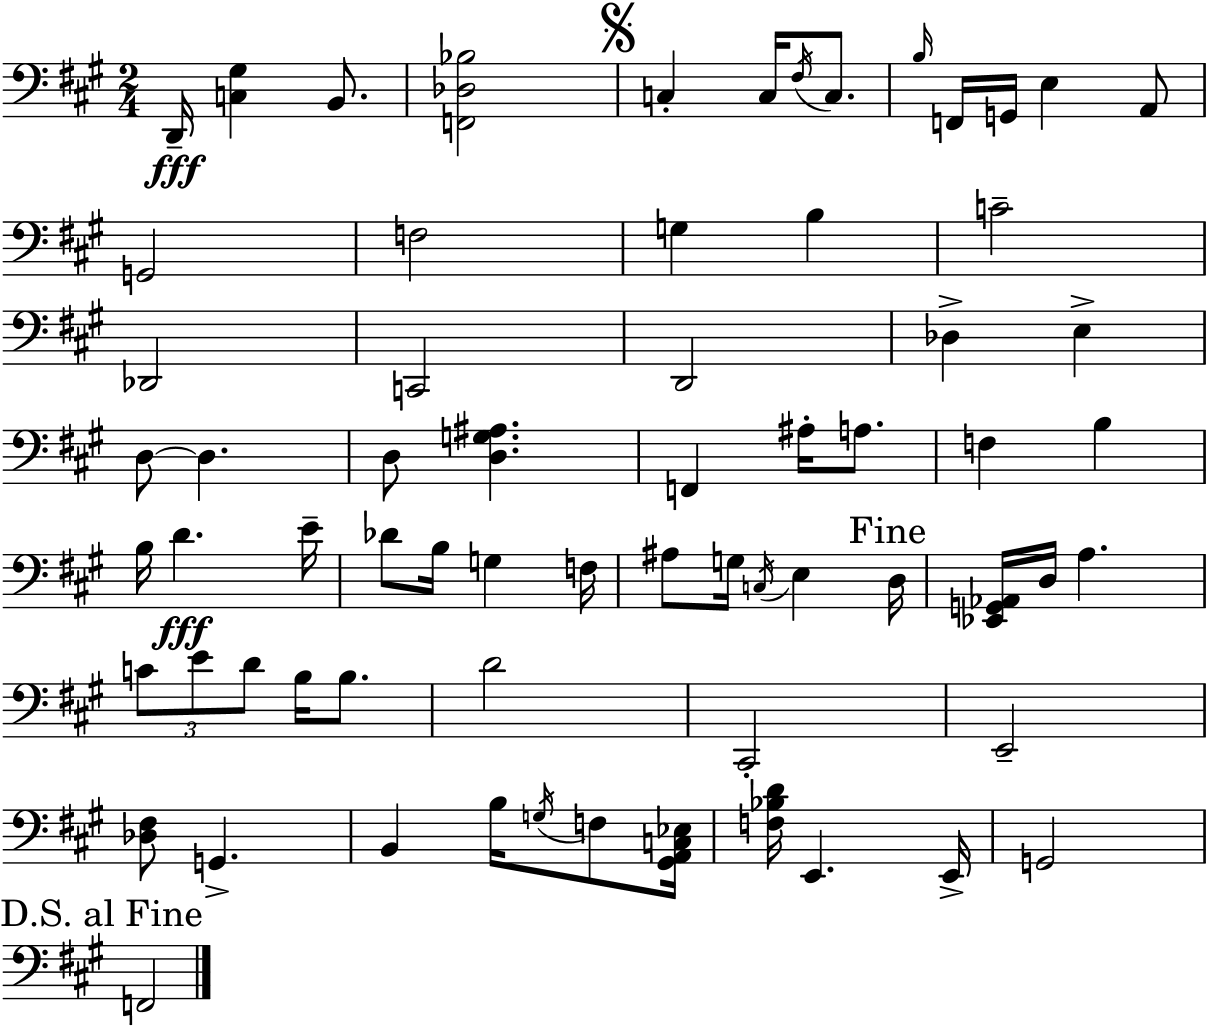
{
  \clef bass
  \numericTimeSignature
  \time 2/4
  \key a \major
  d,16--\fff <c gis>4 b,8. | <f, des bes>2 | \mark \markup { \musicglyph "scripts.segno" } c4-. c16 \acciaccatura { fis16 } c8. | \grace { b16 } f,16 g,16 e4 a,8 | \break g,2 | f2 | g4 b4 | c'2-- | \break des,2 | c,2 | d,2 | des4-> e4-> | \break d8~ d4. | d8 <d g ais>4. | f,4 ais16-. a8. | f4 b4 | \break b16 d'4.\fff e'16-- | des'8 b16 g4 f16 | ais8 g16 \acciaccatura { c16 } e4 d16 | \once \override Score.RehearsalMark.break-visibility = #begin-of-line-invisible \once \override Score.RehearsalMark.self-alignment-X = #RIGHT \mark "Fine" <ees, g, aes,>16 d16 a4. | \break \tuplet 3/2 { c'8 e'8 d'8 } b16 b8. | d'2 | cis,2-. | e,2-- | \break <des fis>8 g,4.-> | b,4 b16 \acciaccatura { g16 } f8 <gis, a, c ees>16 | <f bes d'>16 e,4. e,16-> | g,2 | \break f,2 | \once \override Score.RehearsalMark.break-visibility = #begin-of-line-invisible \once \override Score.RehearsalMark.self-alignment-X = #RIGHT \mark "D.S. al Fine" \bar "|."
}